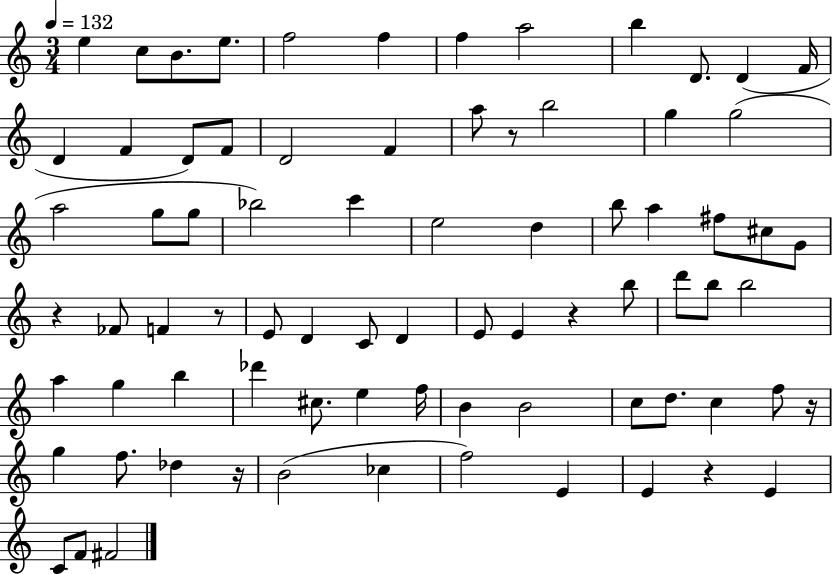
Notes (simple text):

E5/q C5/e B4/e. E5/e. F5/h F5/q F5/q A5/h B5/q D4/e. D4/q F4/s D4/q F4/q D4/e F4/e D4/h F4/q A5/e R/e B5/h G5/q G5/h A5/h G5/e G5/e Bb5/h C6/q E5/h D5/q B5/e A5/q F#5/e C#5/e G4/e R/q Fb4/e F4/q R/e E4/e D4/q C4/e D4/q E4/e E4/q R/q B5/e D6/e B5/e B5/h A5/q G5/q B5/q Db6/q C#5/e. E5/q F5/s B4/q B4/h C5/e D5/e. C5/q F5/e R/s G5/q F5/e. Db5/q R/s B4/h Cb5/q F5/h E4/q E4/q R/q E4/q C4/e F4/e F#4/h